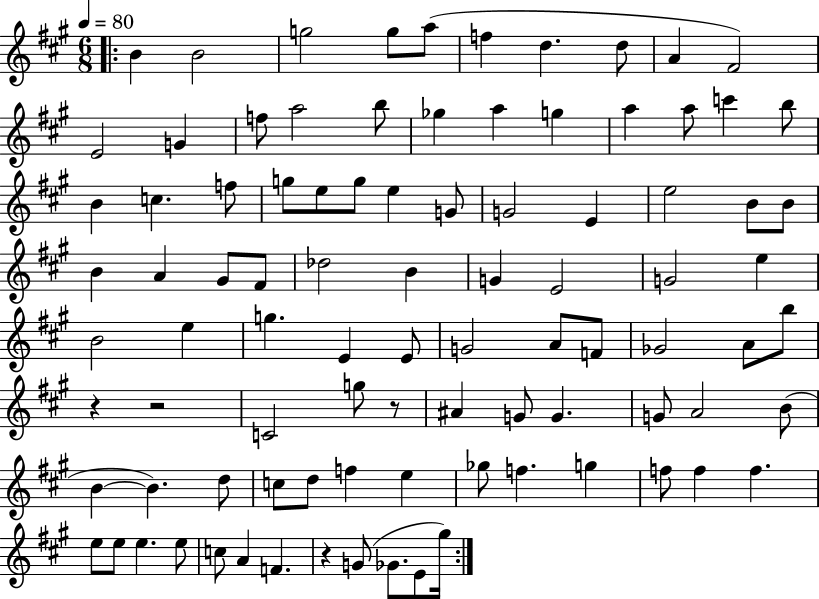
X:1
T:
M:6/8
L:1/8
Q:1/4=80
K:A
|: B2 B4 | =g4 =g (a | =f2 d3 d | A2 F4) |
E4 =G2 | =f a4 b | _g2 a2 =g2 | a2 a =c'2 b |
B2 =c3 =f | =g e =g e2 =G | =G4 E2 | e4 B B |
B2 A2 G F | _d4 B2 | =G2 E4 | =G4 e2 |
B4 e2 | =g3 E2 E | =G4 A =F | _G4 A b |
z2 z4 | =C4 =g z | ^A2 =G =G3 | =G A4 (B |
B2- B3) d | =c d =f2 e2 | _g =f3 =g2 | =f =f2 =f3 |
e e e3 e | =c A2 =F3 | z2 (=G _G3/2 E ^g/2) :|